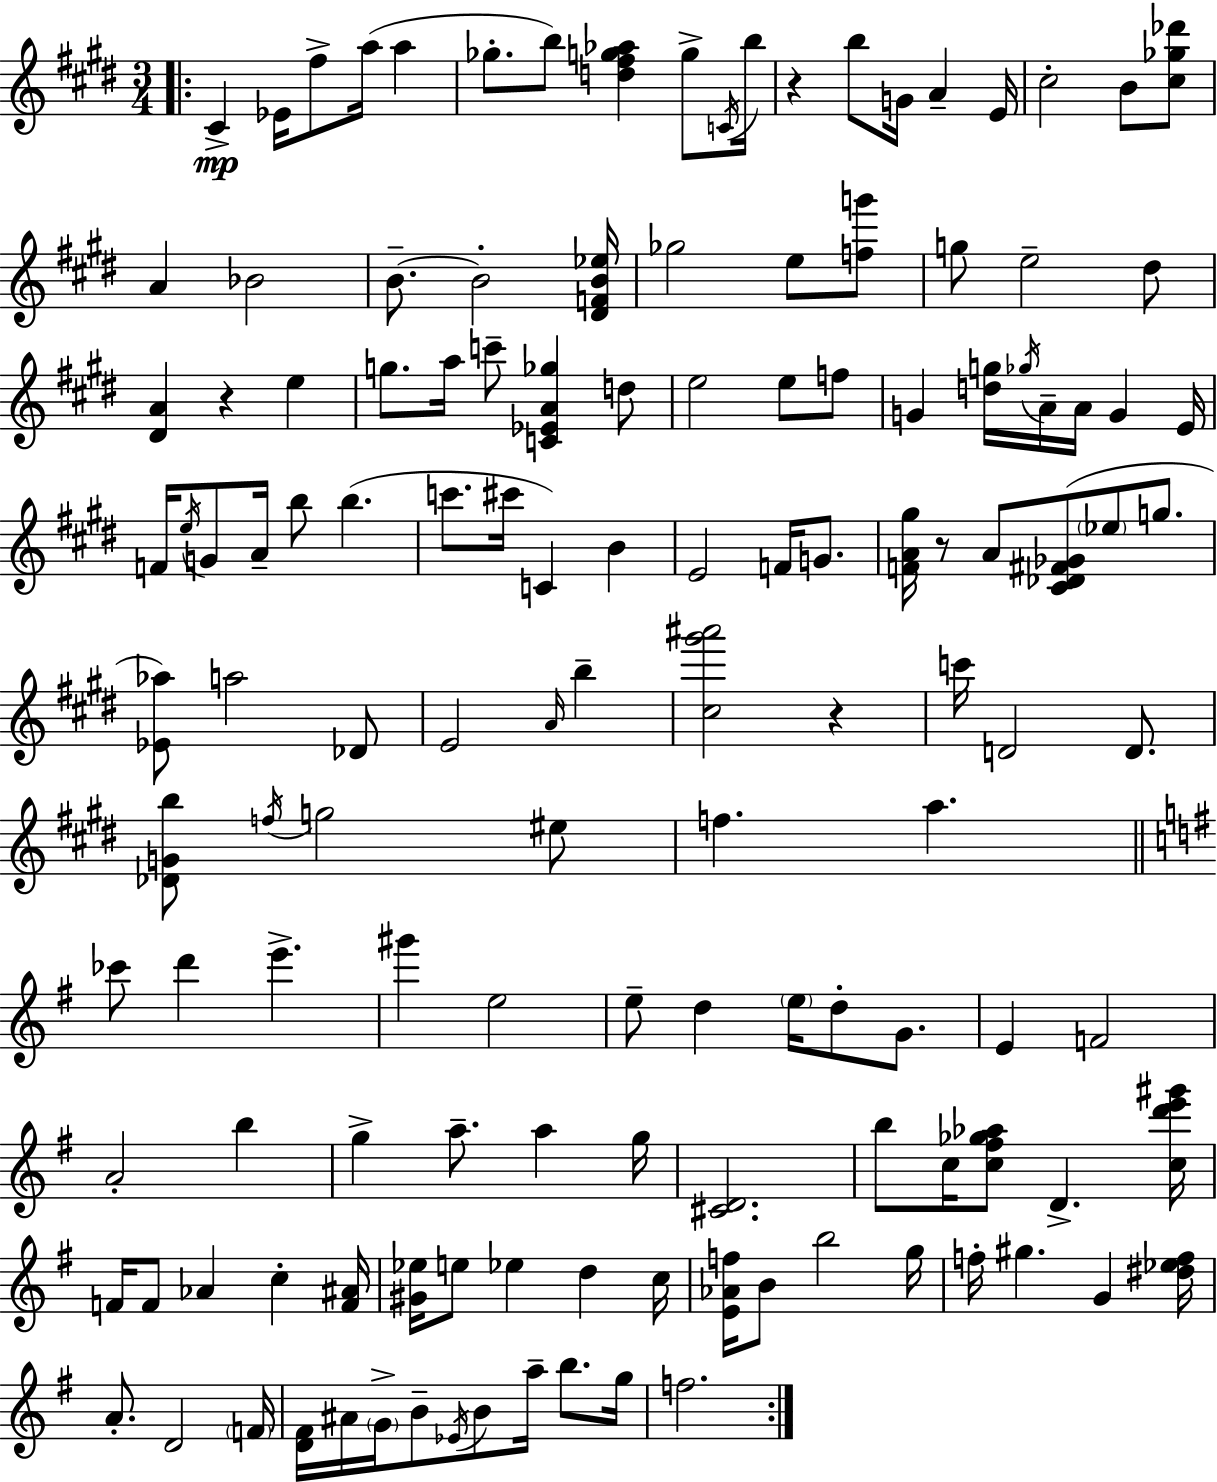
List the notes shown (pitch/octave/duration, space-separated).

C#4/q Eb4/s F#5/e A5/s A5/q Gb5/e. B5/e [D5,F#5,G5,Ab5]/q G5/e {C4/s} B5/s R/q B5/e G4/s A4/q E4/s C#5/h B4/e [C#5,Gb5,Db6]/e A4/q Bb4/h B4/e. B4/h [D#4,F4,B4,Eb5]/s Gb5/h E5/e [F5,G6]/e G5/e E5/h D#5/e [D#4,A4]/q R/q E5/q G5/e. A5/s C6/e [C4,Eb4,A4,Gb5]/q D5/e E5/h E5/e F5/e G4/q [D5,G5]/s {Gb5/s} A4/s A4/s G4/q E4/s F4/s {E5/s} G4/e A4/s B5/e B5/q. C6/e. C#6/s C4/q B4/q E4/h F4/s G4/e. [F4,A4,G#5]/s R/e A4/e [C#4,Db4,F#4,Gb4]/e Eb5/e G5/e. [Eb4,Ab5]/e A5/h Db4/e E4/h {A4/s} B5/q [C#5,G#6,A#6]/h R/q C6/s D4/h D4/e. [Db4,G4,B5]/e {F5/s} G5/h E#5/e F5/q. A5/q. Cb6/e D6/q E6/q. G#6/q E5/h E5/e D5/q E5/s D5/e G4/e. E4/q F4/h A4/h B5/q G5/q A5/e. A5/q G5/s [C#4,D4]/h. B5/e C5/s [C5,F#5,Gb5,Ab5]/e D4/q. [C5,D6,E6,G#6]/s F4/s F4/e Ab4/q C5/q [F4,A#4]/s [G#4,Eb5]/s E5/e Eb5/q D5/q C5/s [E4,Ab4,F5]/s B4/e B5/h G5/s F5/s G#5/q. G4/q [D#5,Eb5,F5]/s A4/e. D4/h F4/s [D4,F#4]/s A#4/s G4/s B4/e {Eb4/s} B4/e A5/s B5/e. G5/s F5/h.